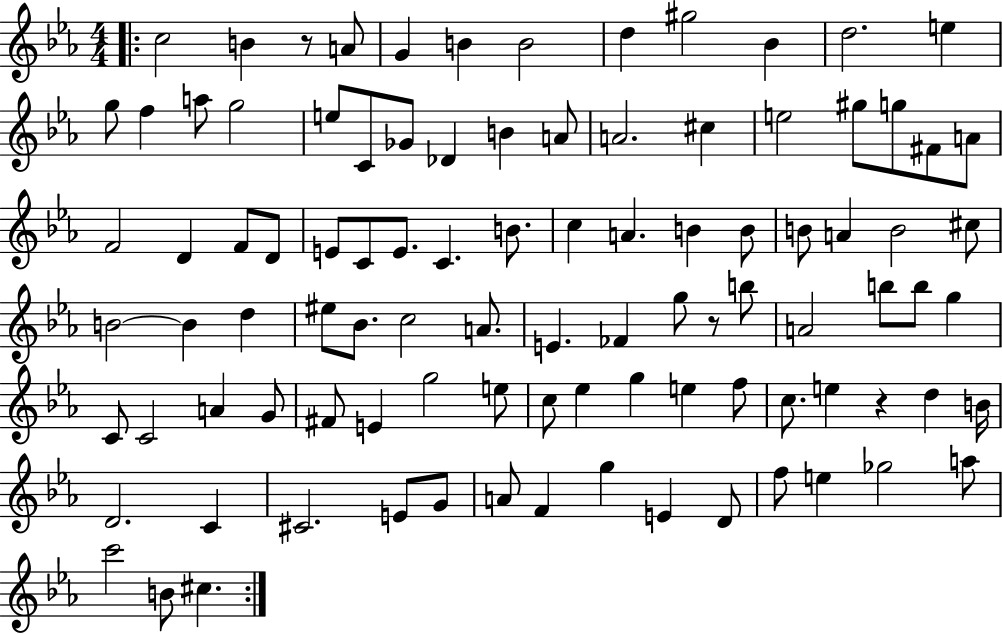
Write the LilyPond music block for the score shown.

{
  \clef treble
  \numericTimeSignature
  \time 4/4
  \key ees \major
  \repeat volta 2 { \bar ".|:" c''2 b'4 r8 a'8 | g'4 b'4 b'2 | d''4 gis''2 bes'4 | d''2. e''4 | \break g''8 f''4 a''8 g''2 | e''8 c'8 ges'8 des'4 b'4 a'8 | a'2. cis''4 | e''2 gis''8 g''8 fis'8 a'8 | \break f'2 d'4 f'8 d'8 | e'8 c'8 e'8. c'4. b'8. | c''4 a'4. b'4 b'8 | b'8 a'4 b'2 cis''8 | \break b'2~ b'4 d''4 | eis''8 bes'8. c''2 a'8. | e'4. fes'4 g''8 r8 b''8 | a'2 b''8 b''8 g''4 | \break c'8 c'2 a'4 g'8 | fis'8 e'4 g''2 e''8 | c''8 ees''4 g''4 e''4 f''8 | c''8. e''4 r4 d''4 b'16 | \break d'2. c'4 | cis'2. e'8 g'8 | a'8 f'4 g''4 e'4 d'8 | f''8 e''4 ges''2 a''8 | \break c'''2 b'8 cis''4. | }
}